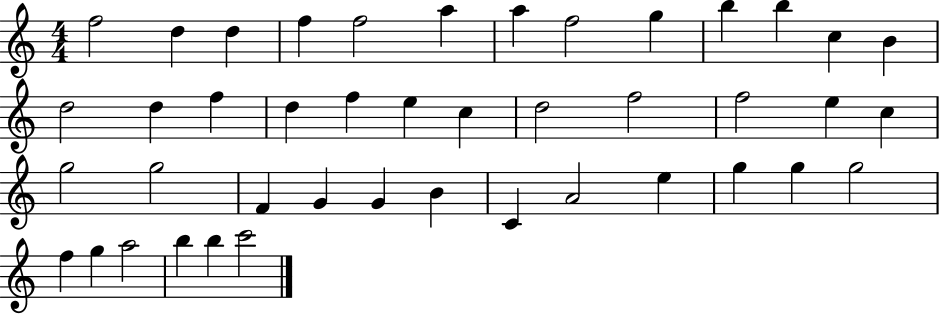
F5/h D5/q D5/q F5/q F5/h A5/q A5/q F5/h G5/q B5/q B5/q C5/q B4/q D5/h D5/q F5/q D5/q F5/q E5/q C5/q D5/h F5/h F5/h E5/q C5/q G5/h G5/h F4/q G4/q G4/q B4/q C4/q A4/h E5/q G5/q G5/q G5/h F5/q G5/q A5/h B5/q B5/q C6/h